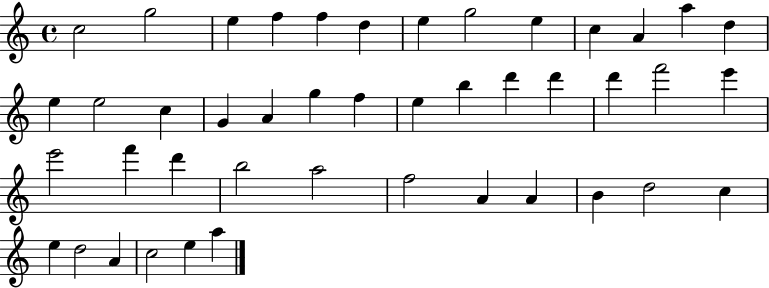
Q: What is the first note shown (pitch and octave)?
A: C5